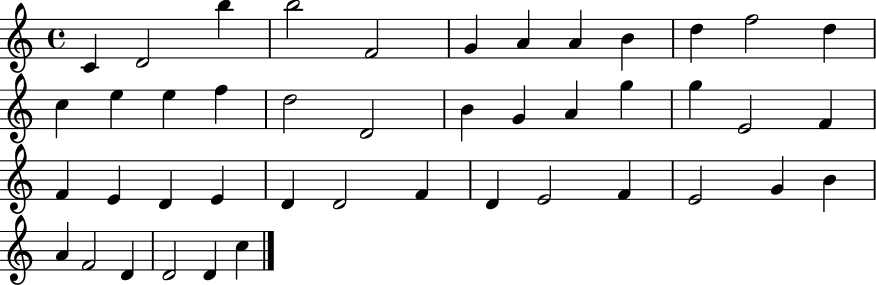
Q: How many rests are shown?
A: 0